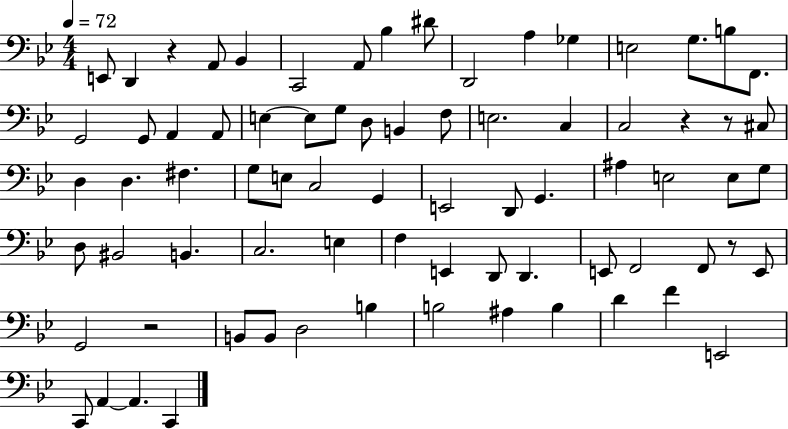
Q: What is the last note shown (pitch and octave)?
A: C2